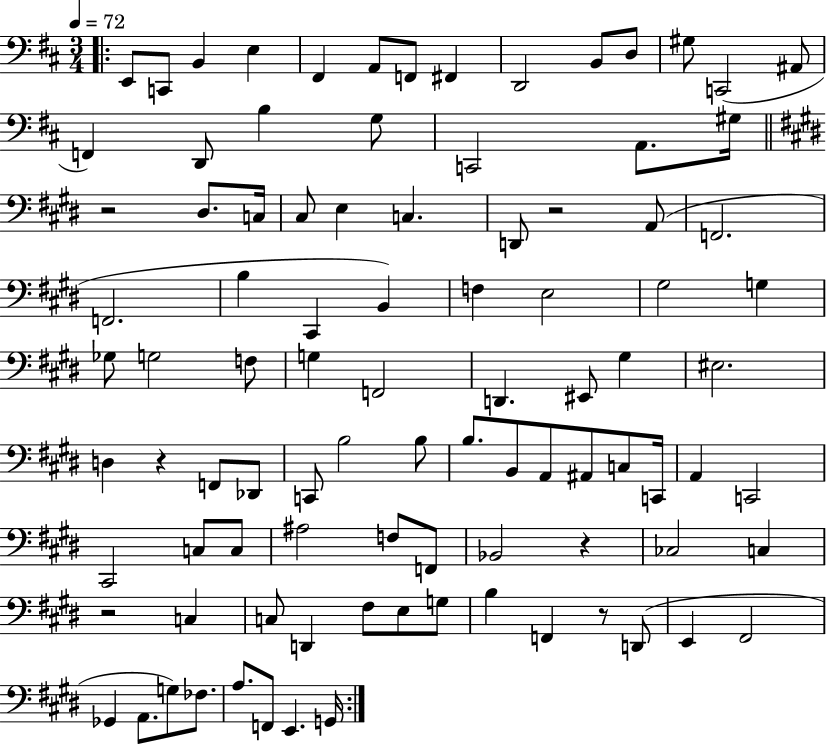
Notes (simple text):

E2/e C2/e B2/q E3/q F#2/q A2/e F2/e F#2/q D2/h B2/e D3/e G#3/e C2/h A#2/e F2/q D2/e B3/q G3/e C2/h A2/e. G#3/s R/h D#3/e. C3/s C#3/e E3/q C3/q. D2/e R/h A2/e F2/h. F2/h. B3/q C#2/q B2/q F3/q E3/h G#3/h G3/q Gb3/e G3/h F3/e G3/q F2/h D2/q. E#2/e G#3/q E#3/h. D3/q R/q F2/e Db2/e C2/e B3/h B3/e B3/e. B2/e A2/e A#2/e C3/e C2/s A2/q C2/h C#2/h C3/e C3/e A#3/h F3/e F2/e Bb2/h R/q Cb3/h C3/q R/h C3/q C3/e D2/q F#3/e E3/e G3/e B3/q F2/q R/e D2/e E2/q F#2/h Gb2/q A2/e. G3/e Fb3/e. A3/e. F2/e E2/q. G2/s